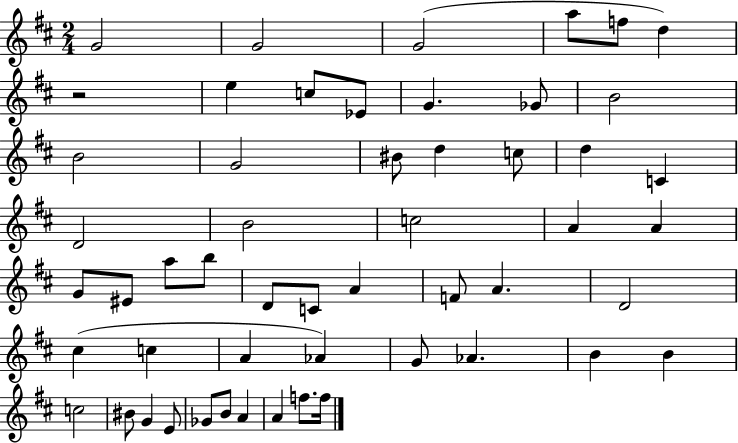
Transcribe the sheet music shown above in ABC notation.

X:1
T:
M:2/4
L:1/8
K:D
G4 | G4 | (G4 | a =f d2) |
z4 | e2 =c _E | G3 _G | B4 |
B4 | G4 | ^B d2 =c | d2 =C2 |
D4 | B4 | =c4 | A2 A2 |
G ^E a b | D =C A2 | =F A3 | D4 |
(c2 =c2 | A2 _A2) | G _A3 | B2 B2 |
=c4 | ^B G2 E | _G B A2 | A2 =f3/2 =f/2 |]